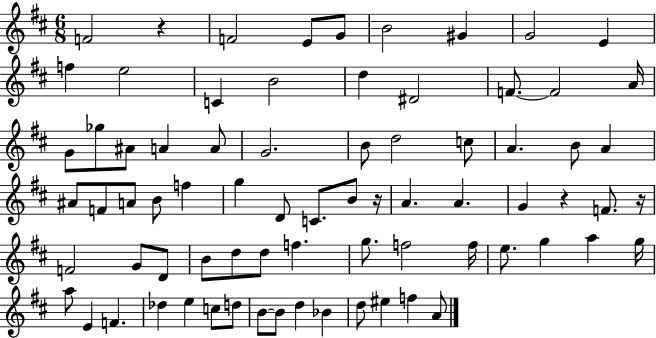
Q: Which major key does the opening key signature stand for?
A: D major